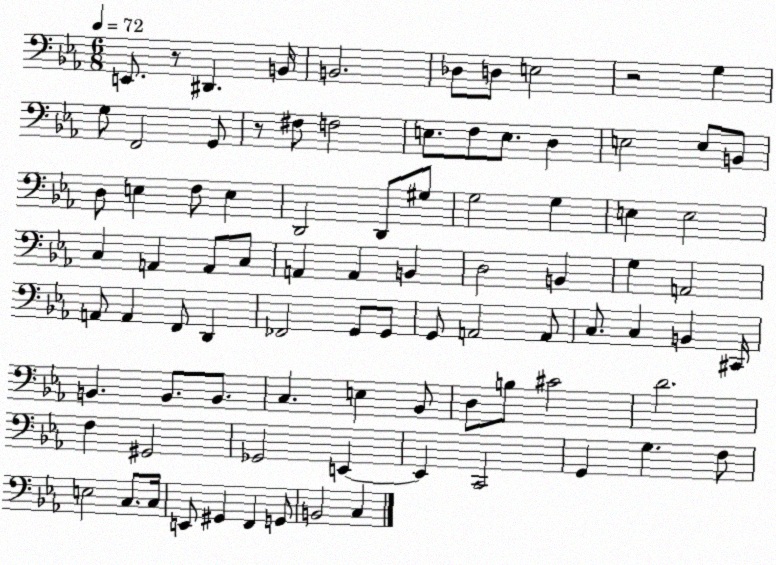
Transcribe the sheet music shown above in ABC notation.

X:1
T:
M:6/8
L:1/8
Q:1/4=72
K:Eb clef=bass
=E,,3/2 z ^D,,3 =B,,/2 | =B,,6 | _D, =D, =E,4 | z4 G,2 |
G, F,,4 G,, | z ^F, =F,4 | =E,3/2 F, =E,3/2 D,2 | =E,4 =E, =B,, |
D, =E,2 F, =E,2 | D,,4 D,, ^G, | G,4 G,2 | =E,2 =E,4 |
C,2 =A,,2 =A,, C, | =A,,2 =A,,2 =B,,2 | D,4 =B,,2 | G,2 =A,,4 |
=A,, =A,,2 F,, D,,2 | _F,,4 G,, G,, | G,, =A,,4 =A,, | C,3/2 C,2 =B,,2 ^C,,/2 |
=B,,3 =B,,3/2 =B,,3/2 | C,3 =E,2 B,, | D, =B, ^C4 | D6 |
F,2 ^G,,4 | _G,,4 =E,,2- | =E,,2 C,,4 | G,,2 G,3 F, |
=E,4 C,3/2 C,/2 | =E,, ^G,,2 F,,2 =G,, | =B,,4 C,2 |]